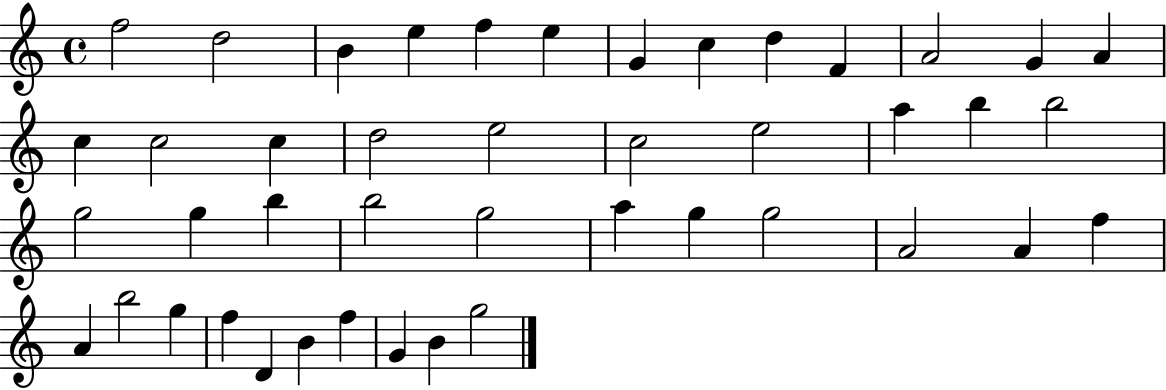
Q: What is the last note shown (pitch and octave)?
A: G5